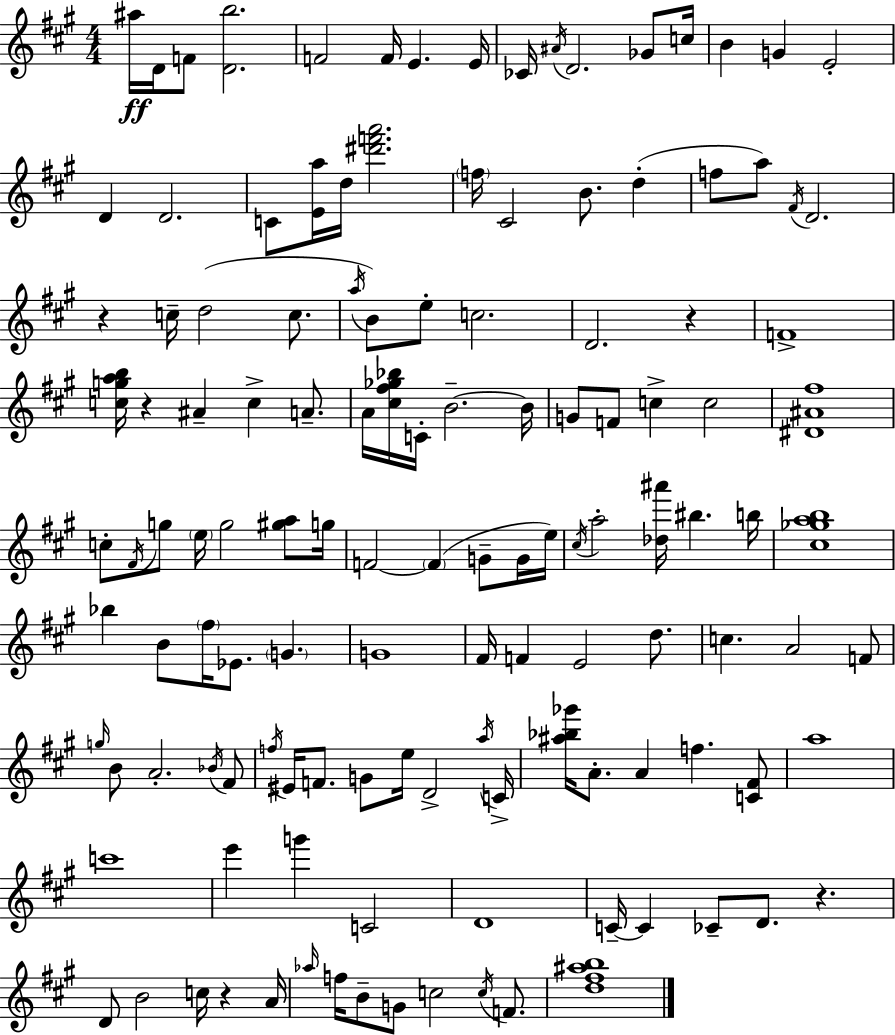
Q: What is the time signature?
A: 4/4